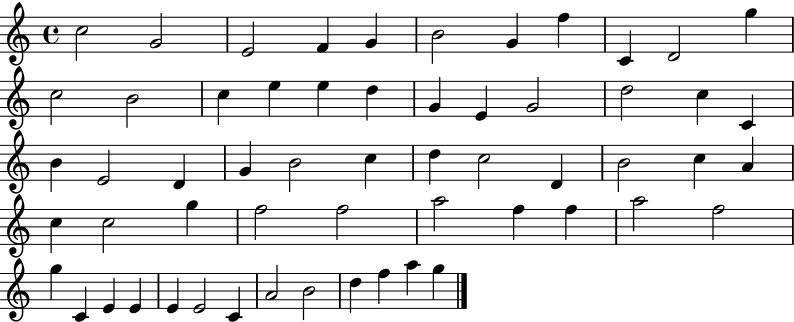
C5/h G4/h E4/h F4/q G4/q B4/h G4/q F5/q C4/q D4/h G5/q C5/h B4/h C5/q E5/q E5/q D5/q G4/q E4/q G4/h D5/h C5/q C4/q B4/q E4/h D4/q G4/q B4/h C5/q D5/q C5/h D4/q B4/h C5/q A4/q C5/q C5/h G5/q F5/h F5/h A5/h F5/q F5/q A5/h F5/h G5/q C4/q E4/q E4/q E4/q E4/h C4/q A4/h B4/h D5/q F5/q A5/q G5/q